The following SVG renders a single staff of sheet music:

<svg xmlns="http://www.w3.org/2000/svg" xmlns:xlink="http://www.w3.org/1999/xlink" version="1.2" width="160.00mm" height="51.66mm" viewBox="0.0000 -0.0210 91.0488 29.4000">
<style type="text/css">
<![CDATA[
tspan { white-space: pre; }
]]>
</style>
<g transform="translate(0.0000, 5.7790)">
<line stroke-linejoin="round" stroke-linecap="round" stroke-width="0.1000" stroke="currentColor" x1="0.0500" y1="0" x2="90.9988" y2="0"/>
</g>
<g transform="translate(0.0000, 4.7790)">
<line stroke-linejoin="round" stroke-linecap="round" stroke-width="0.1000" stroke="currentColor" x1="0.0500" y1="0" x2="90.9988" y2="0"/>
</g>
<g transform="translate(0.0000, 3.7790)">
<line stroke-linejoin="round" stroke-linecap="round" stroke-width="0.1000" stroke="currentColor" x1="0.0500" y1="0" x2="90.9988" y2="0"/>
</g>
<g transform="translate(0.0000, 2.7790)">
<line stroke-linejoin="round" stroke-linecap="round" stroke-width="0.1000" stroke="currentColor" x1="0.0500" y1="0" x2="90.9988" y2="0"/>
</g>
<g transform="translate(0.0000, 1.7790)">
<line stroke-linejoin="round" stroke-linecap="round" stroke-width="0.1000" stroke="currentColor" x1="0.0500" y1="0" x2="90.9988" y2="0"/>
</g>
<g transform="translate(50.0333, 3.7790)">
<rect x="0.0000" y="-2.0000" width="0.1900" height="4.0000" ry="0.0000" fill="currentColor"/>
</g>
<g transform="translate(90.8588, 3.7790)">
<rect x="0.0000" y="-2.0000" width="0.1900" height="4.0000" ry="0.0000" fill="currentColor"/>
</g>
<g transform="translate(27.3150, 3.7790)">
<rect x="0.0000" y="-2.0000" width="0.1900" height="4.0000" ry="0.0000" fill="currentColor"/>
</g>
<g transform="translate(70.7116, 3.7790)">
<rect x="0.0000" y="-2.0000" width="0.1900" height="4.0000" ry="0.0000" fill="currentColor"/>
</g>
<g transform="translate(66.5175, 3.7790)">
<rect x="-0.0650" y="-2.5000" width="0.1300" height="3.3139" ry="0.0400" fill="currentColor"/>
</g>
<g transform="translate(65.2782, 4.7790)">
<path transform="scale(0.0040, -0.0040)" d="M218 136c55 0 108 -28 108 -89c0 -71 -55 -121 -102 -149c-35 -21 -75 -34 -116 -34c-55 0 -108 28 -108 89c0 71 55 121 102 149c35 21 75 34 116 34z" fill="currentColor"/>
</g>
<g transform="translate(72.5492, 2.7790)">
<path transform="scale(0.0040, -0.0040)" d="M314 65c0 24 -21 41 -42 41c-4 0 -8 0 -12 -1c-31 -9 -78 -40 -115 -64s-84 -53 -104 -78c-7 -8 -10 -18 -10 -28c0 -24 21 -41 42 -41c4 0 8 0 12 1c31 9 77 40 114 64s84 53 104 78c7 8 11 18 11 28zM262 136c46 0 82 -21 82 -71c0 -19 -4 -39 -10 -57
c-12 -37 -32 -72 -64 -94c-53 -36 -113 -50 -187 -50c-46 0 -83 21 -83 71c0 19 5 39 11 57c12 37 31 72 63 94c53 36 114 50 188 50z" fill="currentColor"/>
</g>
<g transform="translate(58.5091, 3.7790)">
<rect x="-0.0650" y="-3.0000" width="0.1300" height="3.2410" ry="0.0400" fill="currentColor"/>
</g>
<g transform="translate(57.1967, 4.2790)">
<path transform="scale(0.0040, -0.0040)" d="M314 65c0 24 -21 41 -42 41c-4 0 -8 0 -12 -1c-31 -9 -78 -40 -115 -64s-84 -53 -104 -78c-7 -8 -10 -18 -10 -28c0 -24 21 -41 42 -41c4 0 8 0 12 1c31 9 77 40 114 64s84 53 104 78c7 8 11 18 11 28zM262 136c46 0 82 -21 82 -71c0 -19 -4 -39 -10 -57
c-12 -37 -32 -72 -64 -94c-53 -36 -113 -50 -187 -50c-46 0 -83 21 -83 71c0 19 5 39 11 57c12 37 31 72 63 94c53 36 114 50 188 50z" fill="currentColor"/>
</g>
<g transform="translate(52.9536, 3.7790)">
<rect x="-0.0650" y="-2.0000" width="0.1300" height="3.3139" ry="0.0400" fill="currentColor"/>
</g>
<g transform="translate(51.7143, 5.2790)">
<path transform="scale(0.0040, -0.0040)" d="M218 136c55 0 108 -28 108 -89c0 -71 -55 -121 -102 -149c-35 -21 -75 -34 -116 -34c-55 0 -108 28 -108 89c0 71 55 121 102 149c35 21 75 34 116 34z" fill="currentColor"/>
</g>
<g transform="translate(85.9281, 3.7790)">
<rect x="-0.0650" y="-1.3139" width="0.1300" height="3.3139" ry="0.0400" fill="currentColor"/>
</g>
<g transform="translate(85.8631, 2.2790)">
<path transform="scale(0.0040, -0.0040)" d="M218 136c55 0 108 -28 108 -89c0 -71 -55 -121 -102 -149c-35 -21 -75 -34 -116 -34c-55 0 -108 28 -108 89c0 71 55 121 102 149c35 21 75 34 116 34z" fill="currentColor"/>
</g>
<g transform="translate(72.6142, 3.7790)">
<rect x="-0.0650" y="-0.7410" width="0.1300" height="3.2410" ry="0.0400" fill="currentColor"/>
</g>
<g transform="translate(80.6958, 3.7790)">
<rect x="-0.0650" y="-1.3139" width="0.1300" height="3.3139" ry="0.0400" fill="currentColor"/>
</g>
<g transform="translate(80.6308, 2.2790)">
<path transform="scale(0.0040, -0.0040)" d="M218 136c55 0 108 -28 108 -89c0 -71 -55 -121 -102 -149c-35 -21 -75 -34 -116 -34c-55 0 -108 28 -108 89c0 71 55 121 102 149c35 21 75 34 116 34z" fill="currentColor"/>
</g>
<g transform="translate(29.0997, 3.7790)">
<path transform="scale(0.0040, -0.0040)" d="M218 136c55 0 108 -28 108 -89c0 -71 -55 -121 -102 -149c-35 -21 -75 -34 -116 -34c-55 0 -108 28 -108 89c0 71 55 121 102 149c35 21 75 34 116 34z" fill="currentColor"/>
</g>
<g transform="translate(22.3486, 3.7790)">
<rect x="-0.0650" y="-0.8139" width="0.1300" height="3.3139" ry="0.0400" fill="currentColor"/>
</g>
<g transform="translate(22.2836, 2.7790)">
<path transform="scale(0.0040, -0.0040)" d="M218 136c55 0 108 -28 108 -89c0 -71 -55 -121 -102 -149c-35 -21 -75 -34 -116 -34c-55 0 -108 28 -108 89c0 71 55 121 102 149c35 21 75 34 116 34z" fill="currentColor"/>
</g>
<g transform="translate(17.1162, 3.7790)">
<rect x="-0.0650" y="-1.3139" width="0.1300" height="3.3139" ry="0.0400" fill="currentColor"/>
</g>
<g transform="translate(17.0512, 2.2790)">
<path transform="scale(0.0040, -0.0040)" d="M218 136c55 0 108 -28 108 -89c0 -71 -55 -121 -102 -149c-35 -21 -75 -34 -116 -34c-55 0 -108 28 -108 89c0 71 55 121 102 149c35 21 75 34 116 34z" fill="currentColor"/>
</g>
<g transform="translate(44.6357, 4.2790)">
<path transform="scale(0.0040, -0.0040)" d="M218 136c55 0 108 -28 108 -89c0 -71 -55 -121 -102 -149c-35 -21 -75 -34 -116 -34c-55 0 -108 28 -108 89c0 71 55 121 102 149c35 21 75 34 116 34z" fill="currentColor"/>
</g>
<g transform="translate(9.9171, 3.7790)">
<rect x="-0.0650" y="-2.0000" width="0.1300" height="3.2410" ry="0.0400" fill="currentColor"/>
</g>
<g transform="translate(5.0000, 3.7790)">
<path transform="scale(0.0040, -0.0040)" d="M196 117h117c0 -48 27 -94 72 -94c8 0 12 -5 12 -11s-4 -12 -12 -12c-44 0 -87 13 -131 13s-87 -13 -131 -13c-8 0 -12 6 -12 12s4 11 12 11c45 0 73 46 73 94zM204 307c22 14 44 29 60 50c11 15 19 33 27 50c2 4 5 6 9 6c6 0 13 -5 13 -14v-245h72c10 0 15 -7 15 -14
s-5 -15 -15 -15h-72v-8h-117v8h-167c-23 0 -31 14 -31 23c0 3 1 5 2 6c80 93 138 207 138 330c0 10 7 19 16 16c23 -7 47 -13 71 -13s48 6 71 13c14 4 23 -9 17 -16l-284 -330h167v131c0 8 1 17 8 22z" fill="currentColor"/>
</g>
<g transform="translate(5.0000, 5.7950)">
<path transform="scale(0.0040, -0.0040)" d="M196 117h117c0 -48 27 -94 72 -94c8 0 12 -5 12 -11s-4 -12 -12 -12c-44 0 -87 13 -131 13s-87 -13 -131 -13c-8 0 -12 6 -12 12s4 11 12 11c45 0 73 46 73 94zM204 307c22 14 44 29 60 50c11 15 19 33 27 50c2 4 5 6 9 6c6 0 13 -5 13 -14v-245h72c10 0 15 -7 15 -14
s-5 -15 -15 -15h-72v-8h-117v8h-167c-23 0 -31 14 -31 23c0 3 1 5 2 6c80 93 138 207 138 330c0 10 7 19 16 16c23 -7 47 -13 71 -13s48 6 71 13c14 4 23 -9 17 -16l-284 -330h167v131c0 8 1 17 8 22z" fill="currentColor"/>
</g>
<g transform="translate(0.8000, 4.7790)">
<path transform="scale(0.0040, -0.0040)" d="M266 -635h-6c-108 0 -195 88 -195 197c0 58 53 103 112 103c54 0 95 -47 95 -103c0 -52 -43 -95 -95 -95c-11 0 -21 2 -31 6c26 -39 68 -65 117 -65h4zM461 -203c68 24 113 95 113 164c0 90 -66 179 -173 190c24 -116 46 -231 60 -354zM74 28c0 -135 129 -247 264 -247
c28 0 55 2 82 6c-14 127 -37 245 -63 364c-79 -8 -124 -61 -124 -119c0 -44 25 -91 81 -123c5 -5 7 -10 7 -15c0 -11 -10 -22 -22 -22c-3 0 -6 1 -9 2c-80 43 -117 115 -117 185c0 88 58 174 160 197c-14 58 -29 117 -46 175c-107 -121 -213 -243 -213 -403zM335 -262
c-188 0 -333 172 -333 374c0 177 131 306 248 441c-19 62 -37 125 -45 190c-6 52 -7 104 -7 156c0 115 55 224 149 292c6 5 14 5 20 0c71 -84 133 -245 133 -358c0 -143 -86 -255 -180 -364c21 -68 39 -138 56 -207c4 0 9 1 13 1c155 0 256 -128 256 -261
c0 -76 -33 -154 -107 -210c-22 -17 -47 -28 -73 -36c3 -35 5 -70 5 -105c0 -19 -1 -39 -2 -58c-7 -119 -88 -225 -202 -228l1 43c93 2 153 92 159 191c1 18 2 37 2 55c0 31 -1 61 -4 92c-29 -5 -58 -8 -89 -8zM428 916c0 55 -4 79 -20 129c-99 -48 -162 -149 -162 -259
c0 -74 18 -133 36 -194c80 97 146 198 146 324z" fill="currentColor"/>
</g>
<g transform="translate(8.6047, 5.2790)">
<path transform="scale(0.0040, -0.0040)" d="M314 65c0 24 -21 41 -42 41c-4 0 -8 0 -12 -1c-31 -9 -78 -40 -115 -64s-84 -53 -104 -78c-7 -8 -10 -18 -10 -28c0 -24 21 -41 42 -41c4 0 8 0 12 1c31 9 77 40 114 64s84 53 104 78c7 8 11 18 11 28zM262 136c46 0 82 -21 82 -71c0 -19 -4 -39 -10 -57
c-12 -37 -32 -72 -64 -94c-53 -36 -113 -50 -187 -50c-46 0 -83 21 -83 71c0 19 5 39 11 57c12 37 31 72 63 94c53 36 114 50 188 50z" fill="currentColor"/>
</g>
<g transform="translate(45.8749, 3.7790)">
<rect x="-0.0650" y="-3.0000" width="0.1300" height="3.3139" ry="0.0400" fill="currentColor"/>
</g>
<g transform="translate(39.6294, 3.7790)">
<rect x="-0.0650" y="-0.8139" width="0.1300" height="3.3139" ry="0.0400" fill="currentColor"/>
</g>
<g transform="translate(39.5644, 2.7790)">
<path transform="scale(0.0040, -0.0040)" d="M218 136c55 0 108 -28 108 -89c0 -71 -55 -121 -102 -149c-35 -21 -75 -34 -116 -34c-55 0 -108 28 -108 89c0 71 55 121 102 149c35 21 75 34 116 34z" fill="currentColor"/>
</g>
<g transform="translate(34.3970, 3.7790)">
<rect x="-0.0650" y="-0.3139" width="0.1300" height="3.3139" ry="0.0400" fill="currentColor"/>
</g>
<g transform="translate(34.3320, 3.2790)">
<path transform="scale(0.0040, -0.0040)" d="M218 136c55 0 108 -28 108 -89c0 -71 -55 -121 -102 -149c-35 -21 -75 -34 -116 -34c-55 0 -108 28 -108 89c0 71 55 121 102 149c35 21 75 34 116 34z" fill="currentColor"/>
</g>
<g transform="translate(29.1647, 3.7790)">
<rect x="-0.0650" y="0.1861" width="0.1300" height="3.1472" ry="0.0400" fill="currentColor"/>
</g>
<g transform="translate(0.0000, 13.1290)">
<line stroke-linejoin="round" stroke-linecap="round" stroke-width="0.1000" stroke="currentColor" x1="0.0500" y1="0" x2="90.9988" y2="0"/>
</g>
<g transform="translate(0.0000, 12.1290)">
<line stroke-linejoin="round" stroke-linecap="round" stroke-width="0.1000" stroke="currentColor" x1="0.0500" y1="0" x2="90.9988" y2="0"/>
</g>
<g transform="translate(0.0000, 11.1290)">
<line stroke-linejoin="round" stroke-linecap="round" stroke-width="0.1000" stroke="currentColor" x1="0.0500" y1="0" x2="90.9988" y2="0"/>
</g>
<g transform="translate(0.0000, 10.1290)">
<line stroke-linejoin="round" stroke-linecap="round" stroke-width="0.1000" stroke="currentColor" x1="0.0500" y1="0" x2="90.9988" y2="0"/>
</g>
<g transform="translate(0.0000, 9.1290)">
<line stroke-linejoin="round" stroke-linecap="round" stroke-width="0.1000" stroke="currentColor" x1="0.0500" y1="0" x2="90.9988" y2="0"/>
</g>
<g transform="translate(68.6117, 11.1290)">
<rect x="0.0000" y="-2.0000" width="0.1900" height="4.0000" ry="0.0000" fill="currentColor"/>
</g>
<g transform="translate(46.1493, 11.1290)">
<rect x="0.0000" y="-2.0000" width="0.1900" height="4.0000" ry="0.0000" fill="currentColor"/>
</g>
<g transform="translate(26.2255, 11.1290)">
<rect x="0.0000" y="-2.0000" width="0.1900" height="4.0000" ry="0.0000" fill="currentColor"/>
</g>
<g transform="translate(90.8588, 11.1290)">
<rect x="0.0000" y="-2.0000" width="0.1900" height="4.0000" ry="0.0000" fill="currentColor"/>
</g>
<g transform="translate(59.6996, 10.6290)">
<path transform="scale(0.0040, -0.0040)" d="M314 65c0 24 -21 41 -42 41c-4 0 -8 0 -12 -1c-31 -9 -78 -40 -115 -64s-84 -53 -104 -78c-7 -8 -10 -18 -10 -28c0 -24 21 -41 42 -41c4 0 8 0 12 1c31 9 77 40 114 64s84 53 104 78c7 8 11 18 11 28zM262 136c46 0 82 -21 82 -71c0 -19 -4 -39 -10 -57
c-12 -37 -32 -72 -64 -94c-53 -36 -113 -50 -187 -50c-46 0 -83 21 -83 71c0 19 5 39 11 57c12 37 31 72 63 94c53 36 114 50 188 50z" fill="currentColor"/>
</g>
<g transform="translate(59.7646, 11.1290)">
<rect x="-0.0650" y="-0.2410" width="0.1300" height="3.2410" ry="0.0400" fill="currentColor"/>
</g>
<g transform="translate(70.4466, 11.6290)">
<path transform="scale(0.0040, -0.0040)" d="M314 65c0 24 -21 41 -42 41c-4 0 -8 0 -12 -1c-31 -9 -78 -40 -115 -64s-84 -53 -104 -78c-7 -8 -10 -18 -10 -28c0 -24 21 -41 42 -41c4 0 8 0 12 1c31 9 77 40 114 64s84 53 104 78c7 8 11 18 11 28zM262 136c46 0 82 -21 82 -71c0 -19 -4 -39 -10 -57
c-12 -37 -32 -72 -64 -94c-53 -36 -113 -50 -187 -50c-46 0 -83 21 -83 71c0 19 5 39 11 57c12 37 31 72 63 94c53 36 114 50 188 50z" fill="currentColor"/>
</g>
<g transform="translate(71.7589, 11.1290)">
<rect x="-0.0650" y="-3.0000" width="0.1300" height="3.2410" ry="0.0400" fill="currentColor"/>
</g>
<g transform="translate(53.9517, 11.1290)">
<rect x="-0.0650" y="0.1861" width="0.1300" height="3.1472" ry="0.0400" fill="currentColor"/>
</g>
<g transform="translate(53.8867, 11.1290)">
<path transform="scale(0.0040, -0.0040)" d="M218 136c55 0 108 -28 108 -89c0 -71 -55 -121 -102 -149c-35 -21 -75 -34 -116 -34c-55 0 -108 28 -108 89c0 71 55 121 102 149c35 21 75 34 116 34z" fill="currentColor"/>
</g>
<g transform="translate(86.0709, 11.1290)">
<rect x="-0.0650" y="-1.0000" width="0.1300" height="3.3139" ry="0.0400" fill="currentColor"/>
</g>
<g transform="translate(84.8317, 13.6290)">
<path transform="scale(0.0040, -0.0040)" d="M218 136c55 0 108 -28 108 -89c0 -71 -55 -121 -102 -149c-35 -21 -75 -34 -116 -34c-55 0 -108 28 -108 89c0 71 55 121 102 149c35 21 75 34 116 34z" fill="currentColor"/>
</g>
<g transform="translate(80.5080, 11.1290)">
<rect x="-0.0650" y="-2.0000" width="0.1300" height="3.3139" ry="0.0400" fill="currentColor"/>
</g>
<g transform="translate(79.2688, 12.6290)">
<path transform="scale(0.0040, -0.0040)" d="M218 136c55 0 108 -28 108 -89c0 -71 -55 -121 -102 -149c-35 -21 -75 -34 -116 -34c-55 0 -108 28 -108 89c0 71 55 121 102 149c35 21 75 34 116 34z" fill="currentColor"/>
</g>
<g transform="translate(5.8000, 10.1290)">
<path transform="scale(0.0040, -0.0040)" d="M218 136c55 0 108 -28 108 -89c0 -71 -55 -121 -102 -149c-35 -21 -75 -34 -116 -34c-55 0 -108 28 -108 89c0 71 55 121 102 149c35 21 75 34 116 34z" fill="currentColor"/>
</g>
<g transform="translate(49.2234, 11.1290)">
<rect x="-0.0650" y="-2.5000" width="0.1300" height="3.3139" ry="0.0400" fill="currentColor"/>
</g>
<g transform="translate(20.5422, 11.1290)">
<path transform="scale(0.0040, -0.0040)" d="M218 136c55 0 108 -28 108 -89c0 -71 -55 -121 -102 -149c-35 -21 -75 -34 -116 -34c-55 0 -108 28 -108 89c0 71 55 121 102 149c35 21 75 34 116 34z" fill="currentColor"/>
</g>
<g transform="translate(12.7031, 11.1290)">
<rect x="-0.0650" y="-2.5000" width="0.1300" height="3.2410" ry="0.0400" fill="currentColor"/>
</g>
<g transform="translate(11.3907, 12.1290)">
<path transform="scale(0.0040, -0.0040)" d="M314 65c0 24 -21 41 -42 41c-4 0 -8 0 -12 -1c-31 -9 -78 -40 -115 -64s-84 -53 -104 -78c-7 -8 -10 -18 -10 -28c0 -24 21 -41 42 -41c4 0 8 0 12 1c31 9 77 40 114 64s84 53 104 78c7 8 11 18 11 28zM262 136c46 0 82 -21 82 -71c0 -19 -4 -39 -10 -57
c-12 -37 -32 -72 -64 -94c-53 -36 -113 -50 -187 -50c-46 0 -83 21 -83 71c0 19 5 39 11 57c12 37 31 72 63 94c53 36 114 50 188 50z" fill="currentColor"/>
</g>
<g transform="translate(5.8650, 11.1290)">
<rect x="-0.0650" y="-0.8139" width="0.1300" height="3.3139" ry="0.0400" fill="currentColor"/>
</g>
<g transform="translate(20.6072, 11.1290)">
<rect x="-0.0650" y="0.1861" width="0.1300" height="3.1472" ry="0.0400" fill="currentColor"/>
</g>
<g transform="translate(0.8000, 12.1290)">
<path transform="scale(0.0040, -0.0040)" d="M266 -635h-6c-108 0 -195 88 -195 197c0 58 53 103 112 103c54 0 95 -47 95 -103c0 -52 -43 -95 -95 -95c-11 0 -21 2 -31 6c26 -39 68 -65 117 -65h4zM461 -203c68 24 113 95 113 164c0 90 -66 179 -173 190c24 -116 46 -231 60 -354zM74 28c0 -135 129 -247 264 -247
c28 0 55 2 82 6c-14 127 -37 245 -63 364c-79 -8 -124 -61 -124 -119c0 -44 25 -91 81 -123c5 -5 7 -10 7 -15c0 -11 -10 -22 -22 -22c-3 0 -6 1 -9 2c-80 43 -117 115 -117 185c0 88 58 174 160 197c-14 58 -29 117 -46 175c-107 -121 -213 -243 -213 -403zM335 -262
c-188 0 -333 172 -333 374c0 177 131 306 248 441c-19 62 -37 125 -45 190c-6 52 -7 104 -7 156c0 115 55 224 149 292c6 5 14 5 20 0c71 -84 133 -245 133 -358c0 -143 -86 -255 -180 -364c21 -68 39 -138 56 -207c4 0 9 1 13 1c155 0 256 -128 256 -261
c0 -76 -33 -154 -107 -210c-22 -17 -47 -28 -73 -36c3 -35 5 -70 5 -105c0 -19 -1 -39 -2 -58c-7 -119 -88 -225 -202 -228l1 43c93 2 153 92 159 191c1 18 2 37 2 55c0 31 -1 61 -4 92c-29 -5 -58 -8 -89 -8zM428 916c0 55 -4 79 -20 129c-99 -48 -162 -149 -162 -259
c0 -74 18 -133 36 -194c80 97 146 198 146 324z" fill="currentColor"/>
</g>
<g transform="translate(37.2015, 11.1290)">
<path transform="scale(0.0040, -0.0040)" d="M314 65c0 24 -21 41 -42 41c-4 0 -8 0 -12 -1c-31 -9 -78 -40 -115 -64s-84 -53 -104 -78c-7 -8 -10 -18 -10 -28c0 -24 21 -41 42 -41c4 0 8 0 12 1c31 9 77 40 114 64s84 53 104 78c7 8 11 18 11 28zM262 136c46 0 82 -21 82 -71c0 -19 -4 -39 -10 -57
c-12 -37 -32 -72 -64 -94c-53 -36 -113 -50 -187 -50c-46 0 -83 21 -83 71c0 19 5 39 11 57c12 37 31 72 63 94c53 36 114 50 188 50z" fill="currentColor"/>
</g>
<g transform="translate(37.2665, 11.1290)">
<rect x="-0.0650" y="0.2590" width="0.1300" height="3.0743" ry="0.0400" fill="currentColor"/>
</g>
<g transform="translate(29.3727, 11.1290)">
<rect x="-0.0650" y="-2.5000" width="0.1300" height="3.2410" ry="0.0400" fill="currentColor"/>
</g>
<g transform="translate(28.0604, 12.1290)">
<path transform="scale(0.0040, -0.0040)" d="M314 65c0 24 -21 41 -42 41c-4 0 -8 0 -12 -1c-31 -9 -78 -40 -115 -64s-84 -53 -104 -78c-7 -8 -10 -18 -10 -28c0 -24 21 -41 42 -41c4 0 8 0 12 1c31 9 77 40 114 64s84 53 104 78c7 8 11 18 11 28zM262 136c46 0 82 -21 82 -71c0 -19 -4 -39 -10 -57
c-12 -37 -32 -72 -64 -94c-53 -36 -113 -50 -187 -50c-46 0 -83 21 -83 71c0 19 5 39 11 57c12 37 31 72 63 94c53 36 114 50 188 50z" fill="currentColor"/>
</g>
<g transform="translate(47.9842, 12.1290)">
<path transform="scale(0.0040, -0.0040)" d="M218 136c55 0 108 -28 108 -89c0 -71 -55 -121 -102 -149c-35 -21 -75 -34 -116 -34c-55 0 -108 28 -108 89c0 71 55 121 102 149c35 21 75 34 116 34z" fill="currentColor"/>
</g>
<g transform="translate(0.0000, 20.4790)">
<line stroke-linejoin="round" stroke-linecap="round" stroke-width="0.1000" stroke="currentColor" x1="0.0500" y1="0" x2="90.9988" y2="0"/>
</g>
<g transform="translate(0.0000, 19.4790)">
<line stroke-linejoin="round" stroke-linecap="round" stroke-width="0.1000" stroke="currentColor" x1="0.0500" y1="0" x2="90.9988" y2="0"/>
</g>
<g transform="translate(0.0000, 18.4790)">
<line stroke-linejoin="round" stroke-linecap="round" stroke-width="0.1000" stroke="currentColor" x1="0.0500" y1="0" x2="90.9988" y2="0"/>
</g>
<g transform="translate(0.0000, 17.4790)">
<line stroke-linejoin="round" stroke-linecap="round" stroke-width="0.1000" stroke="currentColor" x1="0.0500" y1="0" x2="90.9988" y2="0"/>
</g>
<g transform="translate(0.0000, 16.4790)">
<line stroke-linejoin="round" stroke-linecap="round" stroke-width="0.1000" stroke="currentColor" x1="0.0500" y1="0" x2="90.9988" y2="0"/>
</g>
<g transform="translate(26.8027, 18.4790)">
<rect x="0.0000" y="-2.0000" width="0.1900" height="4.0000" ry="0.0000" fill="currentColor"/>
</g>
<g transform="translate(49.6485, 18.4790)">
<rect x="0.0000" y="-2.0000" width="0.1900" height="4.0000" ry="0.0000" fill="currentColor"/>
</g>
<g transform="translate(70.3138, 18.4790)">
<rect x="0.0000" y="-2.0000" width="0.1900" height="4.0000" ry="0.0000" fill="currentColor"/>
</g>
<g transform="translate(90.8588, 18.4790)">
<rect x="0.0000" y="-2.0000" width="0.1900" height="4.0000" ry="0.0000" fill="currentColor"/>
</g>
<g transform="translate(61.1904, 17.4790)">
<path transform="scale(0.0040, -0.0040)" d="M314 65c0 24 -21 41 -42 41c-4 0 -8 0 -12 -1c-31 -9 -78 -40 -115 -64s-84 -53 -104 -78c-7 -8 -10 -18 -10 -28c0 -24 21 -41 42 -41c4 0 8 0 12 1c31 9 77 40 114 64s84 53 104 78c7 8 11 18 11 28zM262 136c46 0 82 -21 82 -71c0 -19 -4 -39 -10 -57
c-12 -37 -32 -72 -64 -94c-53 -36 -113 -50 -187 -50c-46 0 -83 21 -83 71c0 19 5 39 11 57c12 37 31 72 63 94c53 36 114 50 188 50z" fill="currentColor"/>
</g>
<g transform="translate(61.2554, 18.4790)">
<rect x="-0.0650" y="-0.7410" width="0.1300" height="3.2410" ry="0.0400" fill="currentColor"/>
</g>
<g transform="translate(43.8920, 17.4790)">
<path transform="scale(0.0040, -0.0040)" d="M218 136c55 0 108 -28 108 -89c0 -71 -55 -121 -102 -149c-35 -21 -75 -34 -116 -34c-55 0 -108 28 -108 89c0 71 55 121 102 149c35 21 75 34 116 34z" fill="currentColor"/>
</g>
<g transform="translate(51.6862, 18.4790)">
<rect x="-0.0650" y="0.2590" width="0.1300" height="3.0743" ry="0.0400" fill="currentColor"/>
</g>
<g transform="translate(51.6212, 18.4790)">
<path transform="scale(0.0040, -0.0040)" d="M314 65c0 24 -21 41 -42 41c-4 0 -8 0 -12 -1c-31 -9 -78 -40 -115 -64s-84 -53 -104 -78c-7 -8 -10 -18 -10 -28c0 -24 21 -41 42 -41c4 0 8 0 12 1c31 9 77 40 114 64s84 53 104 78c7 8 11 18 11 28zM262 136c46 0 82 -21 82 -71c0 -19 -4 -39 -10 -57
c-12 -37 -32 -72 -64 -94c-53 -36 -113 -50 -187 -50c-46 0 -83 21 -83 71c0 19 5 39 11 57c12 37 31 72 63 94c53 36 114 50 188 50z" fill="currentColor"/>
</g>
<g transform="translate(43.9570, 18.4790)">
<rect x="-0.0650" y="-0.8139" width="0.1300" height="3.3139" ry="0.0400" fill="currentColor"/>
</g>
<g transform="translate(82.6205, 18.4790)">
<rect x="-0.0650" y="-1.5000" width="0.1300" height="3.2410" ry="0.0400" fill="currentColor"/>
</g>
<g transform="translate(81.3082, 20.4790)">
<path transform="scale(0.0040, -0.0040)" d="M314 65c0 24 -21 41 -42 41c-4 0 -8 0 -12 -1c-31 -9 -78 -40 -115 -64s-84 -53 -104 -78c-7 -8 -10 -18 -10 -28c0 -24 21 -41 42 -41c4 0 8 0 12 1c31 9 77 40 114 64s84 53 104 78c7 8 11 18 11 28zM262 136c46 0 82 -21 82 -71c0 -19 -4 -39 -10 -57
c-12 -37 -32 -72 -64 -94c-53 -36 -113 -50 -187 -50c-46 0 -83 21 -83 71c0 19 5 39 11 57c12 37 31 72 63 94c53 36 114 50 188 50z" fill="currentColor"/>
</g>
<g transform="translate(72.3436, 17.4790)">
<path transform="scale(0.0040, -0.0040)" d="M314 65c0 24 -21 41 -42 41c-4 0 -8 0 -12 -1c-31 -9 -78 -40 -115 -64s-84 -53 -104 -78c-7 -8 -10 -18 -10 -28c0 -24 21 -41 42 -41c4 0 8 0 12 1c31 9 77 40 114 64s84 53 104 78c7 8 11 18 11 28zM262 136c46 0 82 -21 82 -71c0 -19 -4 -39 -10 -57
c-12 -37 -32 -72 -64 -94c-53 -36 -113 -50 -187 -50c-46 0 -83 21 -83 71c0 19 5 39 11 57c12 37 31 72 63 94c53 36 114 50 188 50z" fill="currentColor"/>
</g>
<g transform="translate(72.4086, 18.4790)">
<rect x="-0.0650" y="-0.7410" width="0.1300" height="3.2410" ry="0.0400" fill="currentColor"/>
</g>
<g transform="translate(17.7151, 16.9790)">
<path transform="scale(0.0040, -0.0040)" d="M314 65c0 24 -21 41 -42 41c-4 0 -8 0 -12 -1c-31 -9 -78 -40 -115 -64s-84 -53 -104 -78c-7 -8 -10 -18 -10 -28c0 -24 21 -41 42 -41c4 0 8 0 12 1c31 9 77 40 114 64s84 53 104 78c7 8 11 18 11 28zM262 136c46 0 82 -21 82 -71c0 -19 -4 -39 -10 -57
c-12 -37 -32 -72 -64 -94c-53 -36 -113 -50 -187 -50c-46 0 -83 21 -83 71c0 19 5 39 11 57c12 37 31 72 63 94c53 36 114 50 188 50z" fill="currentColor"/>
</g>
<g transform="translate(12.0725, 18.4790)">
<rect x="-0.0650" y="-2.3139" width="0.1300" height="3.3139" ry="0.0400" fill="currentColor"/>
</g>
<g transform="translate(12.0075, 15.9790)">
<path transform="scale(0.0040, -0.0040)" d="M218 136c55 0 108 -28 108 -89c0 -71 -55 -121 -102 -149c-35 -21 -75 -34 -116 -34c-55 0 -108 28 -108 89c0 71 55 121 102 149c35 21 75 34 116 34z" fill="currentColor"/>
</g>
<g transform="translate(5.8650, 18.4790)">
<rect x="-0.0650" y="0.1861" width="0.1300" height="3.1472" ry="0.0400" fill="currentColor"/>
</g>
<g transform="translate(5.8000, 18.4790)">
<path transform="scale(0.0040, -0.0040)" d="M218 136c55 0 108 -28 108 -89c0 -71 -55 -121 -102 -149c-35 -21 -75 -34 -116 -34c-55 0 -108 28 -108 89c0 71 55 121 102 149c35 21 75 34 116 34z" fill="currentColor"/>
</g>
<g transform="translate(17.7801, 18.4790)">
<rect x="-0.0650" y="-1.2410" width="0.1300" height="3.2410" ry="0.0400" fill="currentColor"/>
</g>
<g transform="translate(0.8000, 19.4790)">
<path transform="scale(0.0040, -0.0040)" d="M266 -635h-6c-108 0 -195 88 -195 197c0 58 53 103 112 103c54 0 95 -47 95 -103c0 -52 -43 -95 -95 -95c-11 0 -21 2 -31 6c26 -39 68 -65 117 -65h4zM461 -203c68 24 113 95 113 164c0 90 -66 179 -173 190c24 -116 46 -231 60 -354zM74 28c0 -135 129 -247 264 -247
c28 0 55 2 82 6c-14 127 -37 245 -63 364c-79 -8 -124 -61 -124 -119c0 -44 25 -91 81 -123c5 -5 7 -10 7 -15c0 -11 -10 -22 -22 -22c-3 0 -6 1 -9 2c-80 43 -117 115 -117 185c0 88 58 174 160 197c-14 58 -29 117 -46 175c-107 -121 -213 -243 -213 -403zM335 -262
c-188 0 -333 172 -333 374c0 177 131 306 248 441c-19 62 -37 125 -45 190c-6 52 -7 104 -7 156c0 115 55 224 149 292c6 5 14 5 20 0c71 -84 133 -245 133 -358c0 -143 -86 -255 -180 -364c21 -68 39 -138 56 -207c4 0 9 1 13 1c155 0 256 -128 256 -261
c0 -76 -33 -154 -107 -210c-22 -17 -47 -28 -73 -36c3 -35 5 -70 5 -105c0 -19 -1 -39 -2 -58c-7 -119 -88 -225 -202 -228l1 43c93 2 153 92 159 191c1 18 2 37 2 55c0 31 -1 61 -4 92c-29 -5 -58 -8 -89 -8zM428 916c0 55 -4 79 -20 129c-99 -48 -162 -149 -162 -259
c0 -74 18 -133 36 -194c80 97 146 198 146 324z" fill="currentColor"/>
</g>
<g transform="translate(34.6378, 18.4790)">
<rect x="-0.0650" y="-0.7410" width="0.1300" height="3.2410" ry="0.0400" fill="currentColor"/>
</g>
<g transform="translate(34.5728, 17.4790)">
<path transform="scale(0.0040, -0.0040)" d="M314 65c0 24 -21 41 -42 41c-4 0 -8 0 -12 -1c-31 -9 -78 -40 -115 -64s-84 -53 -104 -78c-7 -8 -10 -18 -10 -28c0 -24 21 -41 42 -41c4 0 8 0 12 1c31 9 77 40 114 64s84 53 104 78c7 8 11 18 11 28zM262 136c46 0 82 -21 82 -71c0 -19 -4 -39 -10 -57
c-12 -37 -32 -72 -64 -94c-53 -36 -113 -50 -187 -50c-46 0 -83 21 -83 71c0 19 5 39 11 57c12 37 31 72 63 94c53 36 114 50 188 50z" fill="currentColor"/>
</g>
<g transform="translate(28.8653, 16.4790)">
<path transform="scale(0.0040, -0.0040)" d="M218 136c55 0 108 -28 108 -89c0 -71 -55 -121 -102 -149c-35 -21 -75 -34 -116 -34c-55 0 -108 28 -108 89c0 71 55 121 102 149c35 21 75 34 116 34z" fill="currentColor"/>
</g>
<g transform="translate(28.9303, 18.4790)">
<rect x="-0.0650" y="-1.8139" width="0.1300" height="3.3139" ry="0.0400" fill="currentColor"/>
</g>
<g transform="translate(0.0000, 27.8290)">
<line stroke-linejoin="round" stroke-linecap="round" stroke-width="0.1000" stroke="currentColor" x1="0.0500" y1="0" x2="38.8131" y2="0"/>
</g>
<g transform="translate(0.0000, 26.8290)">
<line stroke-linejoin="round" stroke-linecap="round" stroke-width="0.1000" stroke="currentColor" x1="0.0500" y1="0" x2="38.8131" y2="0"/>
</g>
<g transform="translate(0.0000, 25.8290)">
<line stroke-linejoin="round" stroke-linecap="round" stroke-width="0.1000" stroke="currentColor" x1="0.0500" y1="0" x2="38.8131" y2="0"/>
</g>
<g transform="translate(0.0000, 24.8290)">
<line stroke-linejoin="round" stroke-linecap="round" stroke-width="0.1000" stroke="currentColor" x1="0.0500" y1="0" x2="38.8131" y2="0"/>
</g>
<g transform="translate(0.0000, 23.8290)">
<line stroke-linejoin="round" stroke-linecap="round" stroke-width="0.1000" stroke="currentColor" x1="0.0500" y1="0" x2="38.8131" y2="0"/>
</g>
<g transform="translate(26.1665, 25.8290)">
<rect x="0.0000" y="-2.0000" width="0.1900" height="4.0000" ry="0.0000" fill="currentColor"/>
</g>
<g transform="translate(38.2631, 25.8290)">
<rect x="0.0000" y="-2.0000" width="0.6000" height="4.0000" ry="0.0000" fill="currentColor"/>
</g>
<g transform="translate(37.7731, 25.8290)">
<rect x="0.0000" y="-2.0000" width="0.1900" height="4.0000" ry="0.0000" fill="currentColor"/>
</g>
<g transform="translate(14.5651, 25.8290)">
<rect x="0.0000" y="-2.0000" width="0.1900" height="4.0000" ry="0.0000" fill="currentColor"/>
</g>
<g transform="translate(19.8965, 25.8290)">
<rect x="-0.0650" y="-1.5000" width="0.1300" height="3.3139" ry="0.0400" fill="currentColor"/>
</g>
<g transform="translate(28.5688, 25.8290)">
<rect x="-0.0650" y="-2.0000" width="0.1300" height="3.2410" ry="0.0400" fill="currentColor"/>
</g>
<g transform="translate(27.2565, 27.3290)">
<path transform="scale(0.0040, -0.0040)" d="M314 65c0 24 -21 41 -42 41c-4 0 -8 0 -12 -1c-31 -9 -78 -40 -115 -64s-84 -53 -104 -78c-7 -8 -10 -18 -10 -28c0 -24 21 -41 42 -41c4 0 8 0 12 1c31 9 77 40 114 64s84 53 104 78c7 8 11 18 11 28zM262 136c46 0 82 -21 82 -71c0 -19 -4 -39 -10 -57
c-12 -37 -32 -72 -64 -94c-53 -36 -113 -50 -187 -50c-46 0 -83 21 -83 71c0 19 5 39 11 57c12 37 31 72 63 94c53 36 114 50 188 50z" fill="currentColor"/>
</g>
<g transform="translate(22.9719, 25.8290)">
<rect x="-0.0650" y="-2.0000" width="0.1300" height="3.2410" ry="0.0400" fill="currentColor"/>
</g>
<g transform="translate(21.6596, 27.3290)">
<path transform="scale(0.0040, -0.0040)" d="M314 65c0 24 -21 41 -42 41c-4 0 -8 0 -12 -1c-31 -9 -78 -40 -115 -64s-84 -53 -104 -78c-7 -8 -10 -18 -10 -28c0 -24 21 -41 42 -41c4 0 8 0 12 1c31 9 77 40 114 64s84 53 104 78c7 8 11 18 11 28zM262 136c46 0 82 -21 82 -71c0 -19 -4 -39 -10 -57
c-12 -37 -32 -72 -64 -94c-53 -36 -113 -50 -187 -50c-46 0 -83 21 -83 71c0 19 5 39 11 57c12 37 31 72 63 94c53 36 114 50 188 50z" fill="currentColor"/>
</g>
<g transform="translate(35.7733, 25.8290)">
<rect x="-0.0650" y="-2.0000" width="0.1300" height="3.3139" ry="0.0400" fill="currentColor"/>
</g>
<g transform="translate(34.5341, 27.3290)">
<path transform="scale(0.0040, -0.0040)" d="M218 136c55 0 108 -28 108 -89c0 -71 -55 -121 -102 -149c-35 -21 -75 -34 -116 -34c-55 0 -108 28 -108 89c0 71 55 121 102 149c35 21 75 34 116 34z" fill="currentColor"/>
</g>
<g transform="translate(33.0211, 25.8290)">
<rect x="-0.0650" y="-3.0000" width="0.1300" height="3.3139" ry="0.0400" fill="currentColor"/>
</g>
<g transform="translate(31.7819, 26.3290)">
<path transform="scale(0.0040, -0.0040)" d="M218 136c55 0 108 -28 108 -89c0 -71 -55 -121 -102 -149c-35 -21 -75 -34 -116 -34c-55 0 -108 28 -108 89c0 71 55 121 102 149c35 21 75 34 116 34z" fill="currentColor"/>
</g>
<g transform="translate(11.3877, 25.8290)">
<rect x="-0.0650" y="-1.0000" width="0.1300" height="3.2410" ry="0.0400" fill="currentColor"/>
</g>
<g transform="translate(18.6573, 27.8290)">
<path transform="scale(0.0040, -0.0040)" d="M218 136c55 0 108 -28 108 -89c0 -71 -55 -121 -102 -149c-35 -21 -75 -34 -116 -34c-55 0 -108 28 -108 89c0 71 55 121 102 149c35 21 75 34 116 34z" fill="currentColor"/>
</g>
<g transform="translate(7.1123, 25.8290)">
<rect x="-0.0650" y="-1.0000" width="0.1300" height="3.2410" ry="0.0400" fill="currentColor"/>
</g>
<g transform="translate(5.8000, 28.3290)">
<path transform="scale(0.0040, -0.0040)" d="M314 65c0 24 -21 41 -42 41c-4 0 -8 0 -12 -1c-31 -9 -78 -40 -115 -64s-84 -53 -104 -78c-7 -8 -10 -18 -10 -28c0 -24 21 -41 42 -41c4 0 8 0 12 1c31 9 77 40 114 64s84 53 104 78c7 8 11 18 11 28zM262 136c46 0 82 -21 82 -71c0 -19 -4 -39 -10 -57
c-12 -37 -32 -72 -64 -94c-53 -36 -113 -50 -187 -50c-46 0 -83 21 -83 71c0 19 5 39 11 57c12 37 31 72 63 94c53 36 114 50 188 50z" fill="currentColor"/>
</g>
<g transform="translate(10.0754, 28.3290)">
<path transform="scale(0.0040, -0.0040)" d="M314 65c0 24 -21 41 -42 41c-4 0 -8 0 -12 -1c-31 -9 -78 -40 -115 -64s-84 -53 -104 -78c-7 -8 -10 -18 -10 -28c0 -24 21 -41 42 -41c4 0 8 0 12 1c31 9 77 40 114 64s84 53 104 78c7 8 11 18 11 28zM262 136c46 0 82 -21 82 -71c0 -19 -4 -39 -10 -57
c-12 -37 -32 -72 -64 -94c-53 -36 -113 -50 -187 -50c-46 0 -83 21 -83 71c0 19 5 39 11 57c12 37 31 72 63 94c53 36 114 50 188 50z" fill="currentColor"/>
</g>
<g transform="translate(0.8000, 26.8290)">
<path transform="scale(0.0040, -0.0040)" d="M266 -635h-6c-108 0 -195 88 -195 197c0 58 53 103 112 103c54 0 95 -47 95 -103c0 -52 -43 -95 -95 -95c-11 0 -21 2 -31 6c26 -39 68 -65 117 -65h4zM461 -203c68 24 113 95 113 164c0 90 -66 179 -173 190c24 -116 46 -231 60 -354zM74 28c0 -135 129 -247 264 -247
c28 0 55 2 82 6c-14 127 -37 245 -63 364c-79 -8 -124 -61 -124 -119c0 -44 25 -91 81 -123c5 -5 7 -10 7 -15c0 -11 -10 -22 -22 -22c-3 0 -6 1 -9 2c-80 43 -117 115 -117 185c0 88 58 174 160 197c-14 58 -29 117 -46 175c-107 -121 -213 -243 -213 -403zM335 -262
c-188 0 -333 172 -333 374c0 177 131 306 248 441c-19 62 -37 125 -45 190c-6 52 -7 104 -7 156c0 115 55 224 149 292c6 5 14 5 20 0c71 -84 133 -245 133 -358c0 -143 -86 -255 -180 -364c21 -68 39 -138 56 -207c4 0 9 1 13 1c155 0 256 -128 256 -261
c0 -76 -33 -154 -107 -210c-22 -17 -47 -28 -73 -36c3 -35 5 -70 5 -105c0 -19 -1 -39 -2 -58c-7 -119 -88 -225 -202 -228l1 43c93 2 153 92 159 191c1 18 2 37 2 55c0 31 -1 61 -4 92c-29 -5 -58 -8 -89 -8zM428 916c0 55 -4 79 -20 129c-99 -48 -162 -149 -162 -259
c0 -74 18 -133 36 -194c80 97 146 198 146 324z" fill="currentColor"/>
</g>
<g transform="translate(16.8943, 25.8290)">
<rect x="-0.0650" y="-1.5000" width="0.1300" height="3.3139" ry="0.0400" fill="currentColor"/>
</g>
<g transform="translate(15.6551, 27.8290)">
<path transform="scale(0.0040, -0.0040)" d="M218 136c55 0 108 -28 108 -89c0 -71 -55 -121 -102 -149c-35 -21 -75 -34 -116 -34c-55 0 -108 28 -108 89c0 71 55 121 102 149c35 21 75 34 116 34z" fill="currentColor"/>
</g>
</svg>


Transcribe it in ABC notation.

X:1
T:
M:4/4
L:1/8
K:C
F4 e2 d2 | B2 c2 d2 A2 | F2 A4 G2 | d4 e2 e2 |
d2 G4 B2 | G4 B4 | G2 B2 c4 | A4 F2 D2 |
B2 g2 e4 | f2 d4 d2 | B4 d4 | d4 E4 |
D4 D4 | E2 E2 F4 | F4 A2 F2 |]